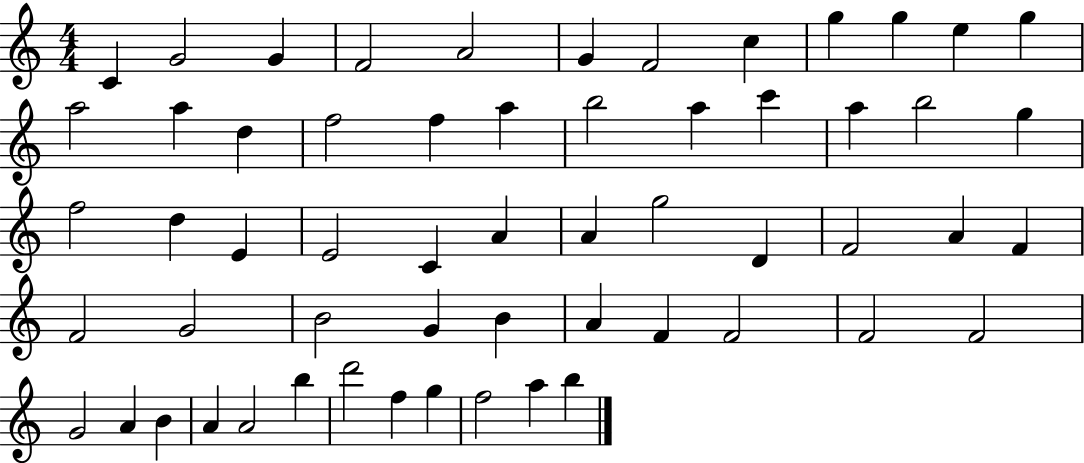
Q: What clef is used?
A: treble